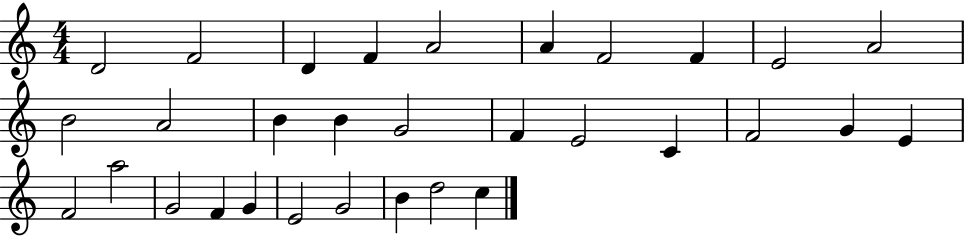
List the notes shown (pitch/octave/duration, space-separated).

D4/h F4/h D4/q F4/q A4/h A4/q F4/h F4/q E4/h A4/h B4/h A4/h B4/q B4/q G4/h F4/q E4/h C4/q F4/h G4/q E4/q F4/h A5/h G4/h F4/q G4/q E4/h G4/h B4/q D5/h C5/q